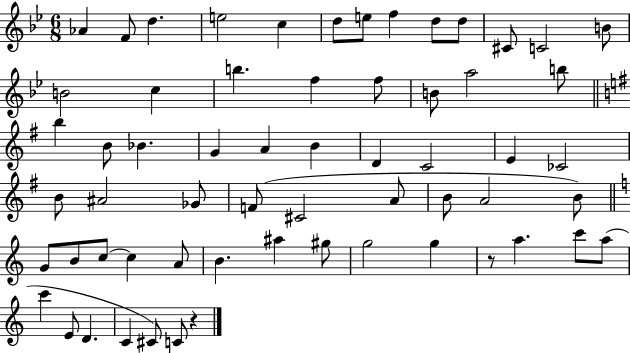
X:1
T:
M:6/8
L:1/8
K:Bb
_A2 F d3 | =e4 c2 | d =e f2 d d | ^C =C4 =B |
=B4 c2 | =b3 f2 f | =B a4 =b ||
K:G
b2 B _B3 | G2 A2 B2 | D2 C4 | E2 _C4 |
B ^A4 _G | (=F ^C4 A | B A4 B) ||
K:C
G B c- c2 A | B3 ^a2 ^g | g4 g2 | z a3 c' (a |
c'2 E D3 | C2 ^C) =C z2 |]